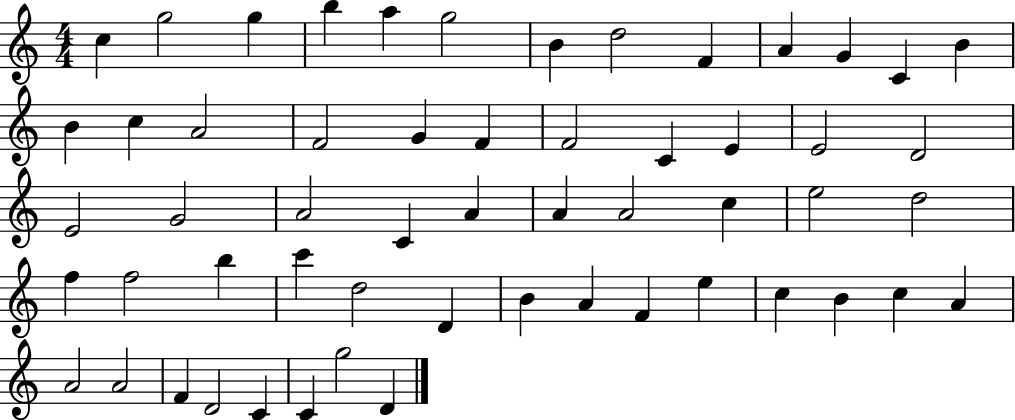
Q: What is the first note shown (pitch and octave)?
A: C5